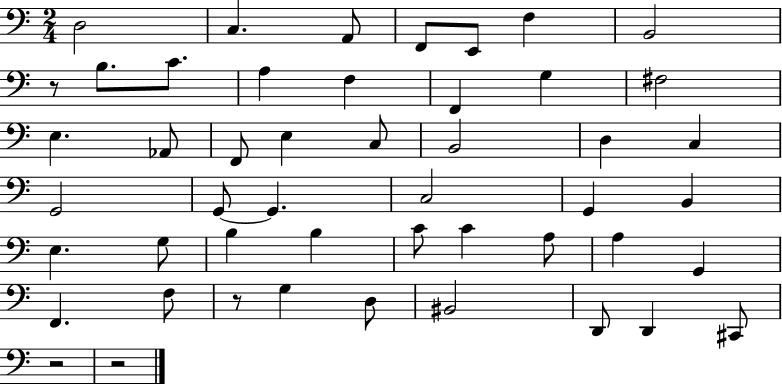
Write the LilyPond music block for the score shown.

{
  \clef bass
  \numericTimeSignature
  \time 2/4
  \key c \major
  d2 | c4. a,8 | f,8 e,8 f4 | b,2 | \break r8 b8. c'8. | a4 f4 | f,4 g4 | fis2 | \break e4. aes,8 | f,8 e4 c8 | b,2 | d4 c4 | \break g,2 | g,8~ g,4. | c2 | g,4 b,4 | \break e4. g8 | b4 b4 | c'8 c'4 a8 | a4 g,4 | \break f,4. f8 | r8 g4 d8 | bis,2 | d,8 d,4 cis,8 | \break r2 | r2 | \bar "|."
}